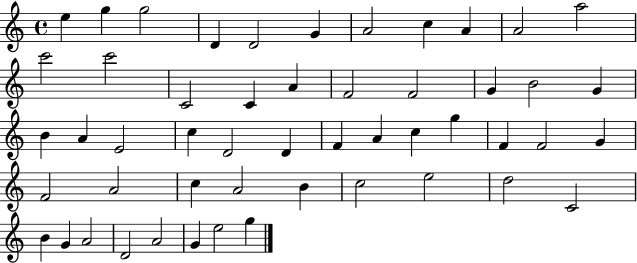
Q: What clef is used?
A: treble